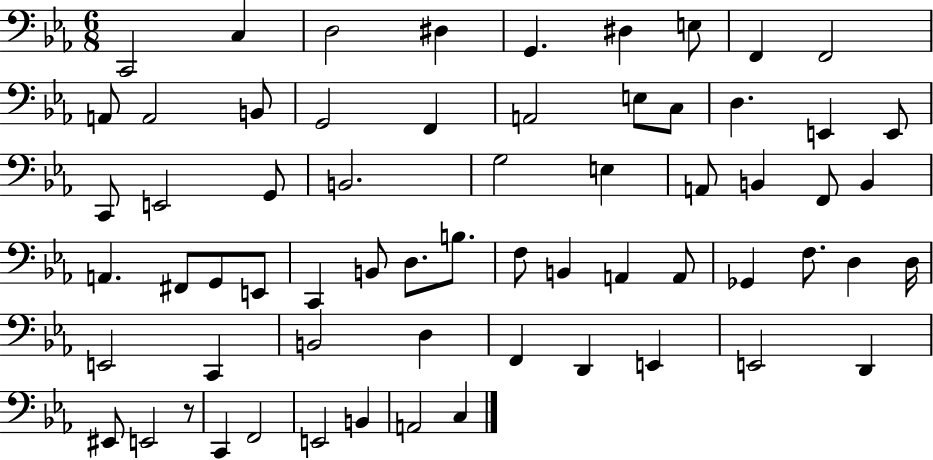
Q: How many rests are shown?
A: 1